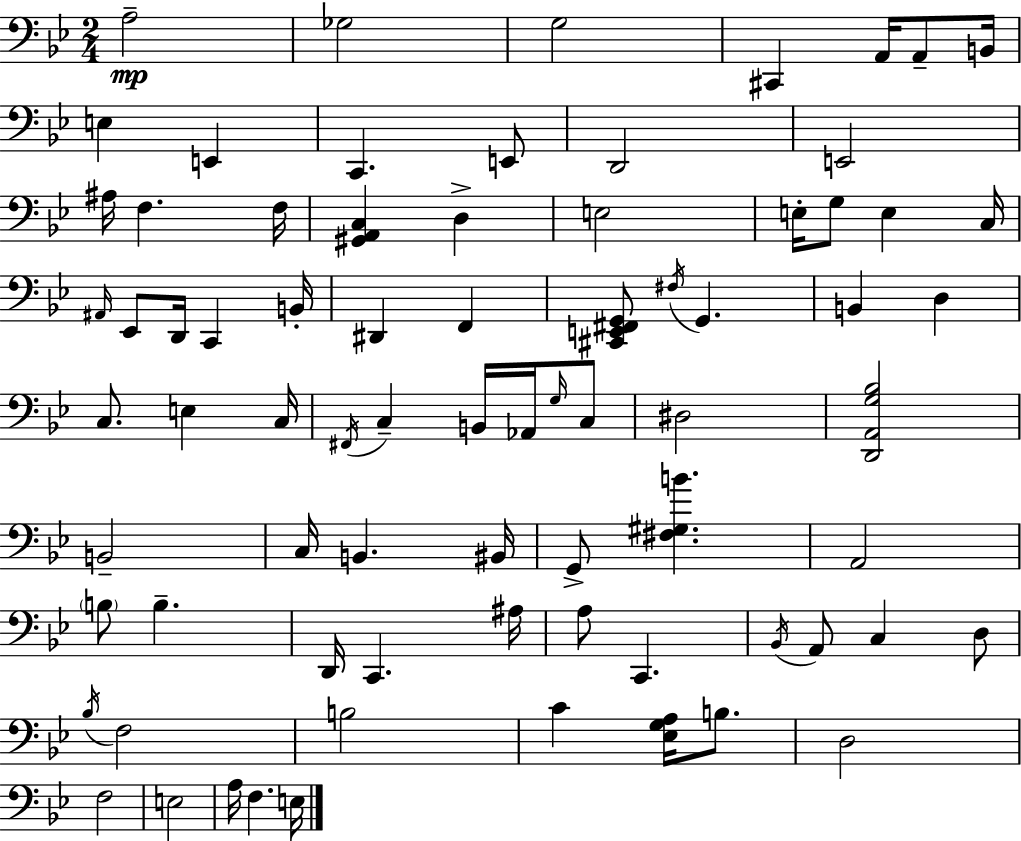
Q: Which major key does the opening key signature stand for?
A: Bb major